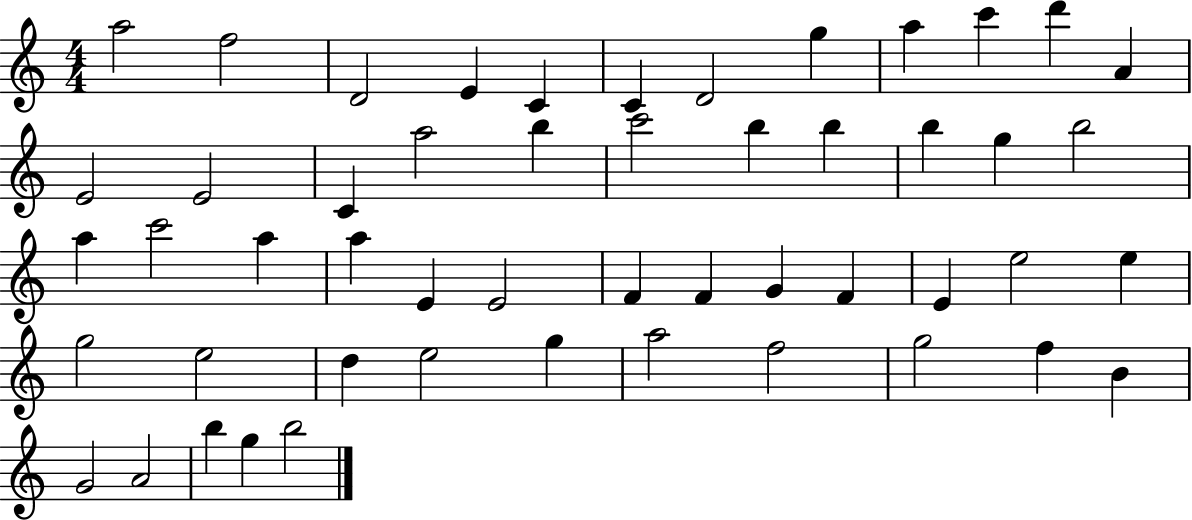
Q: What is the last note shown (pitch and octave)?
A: B5